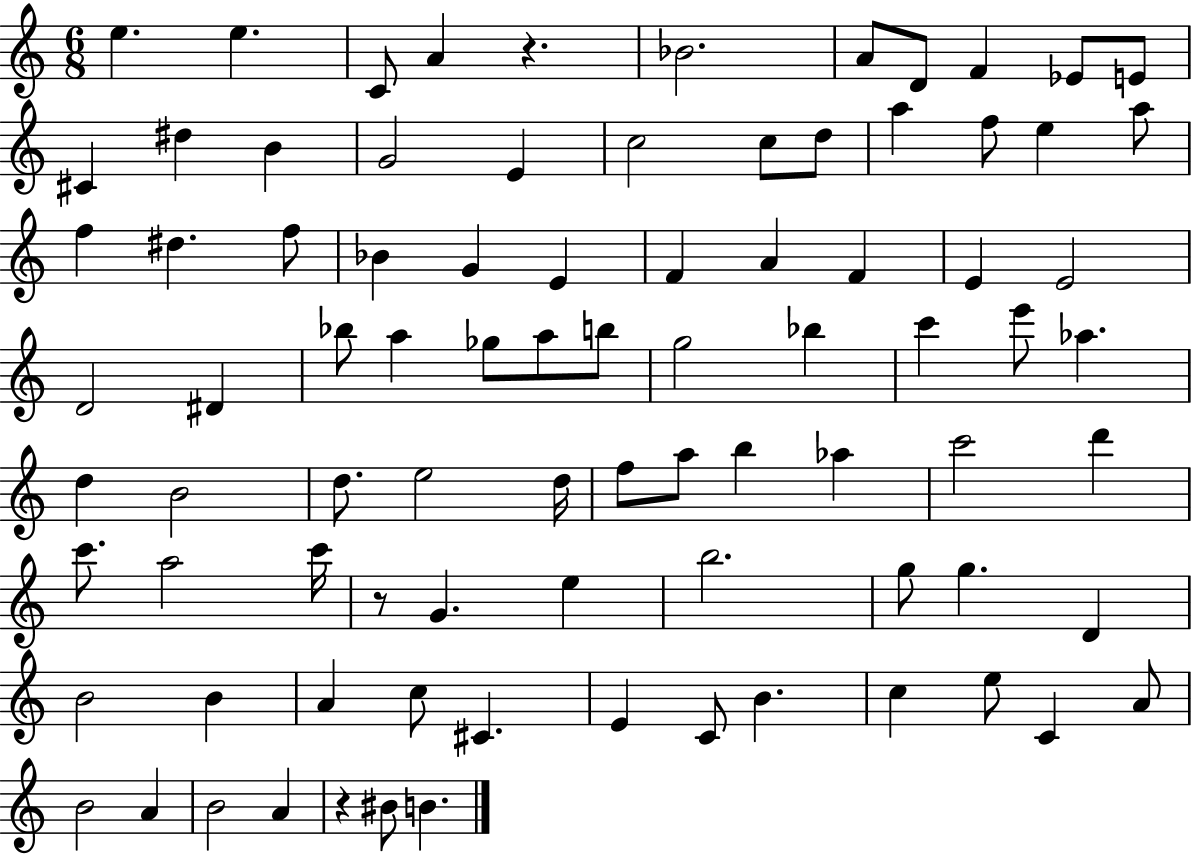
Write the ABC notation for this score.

X:1
T:
M:6/8
L:1/8
K:C
e3 e3 | C A2 z3 | _B6 | A D F2 _E =E |
^C2 ^d2 B2 | G4 E2 | c4 c d | a2 f e2 a |
f2 ^d3 f | _B2 G2 E2 | F2 A2 F2 | E2 E4 |
D4 ^D2 | _b a2 _g a =b | g4 _b2 | c'2 e' _a3 |
d2 B4 | d3/2 e4 d/2 | f a b2 _a2 | c'4 d'2 |
c'3/2 a4 c'/2 | z G3 e2 | b6 | g g3 D2 |
B4 B2 | A2 c ^C3 | E2 C B3 | c2 e C2 A |
B4 A2 | B4 A2 | z2 ^B =B3 |]